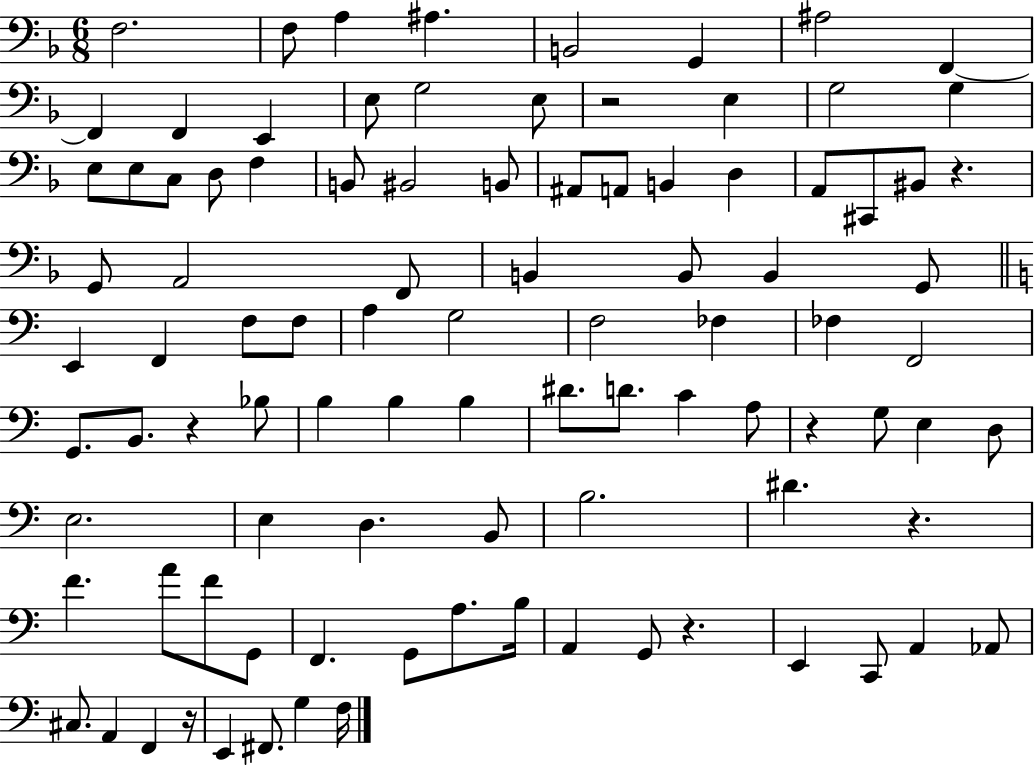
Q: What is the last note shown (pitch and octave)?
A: F3